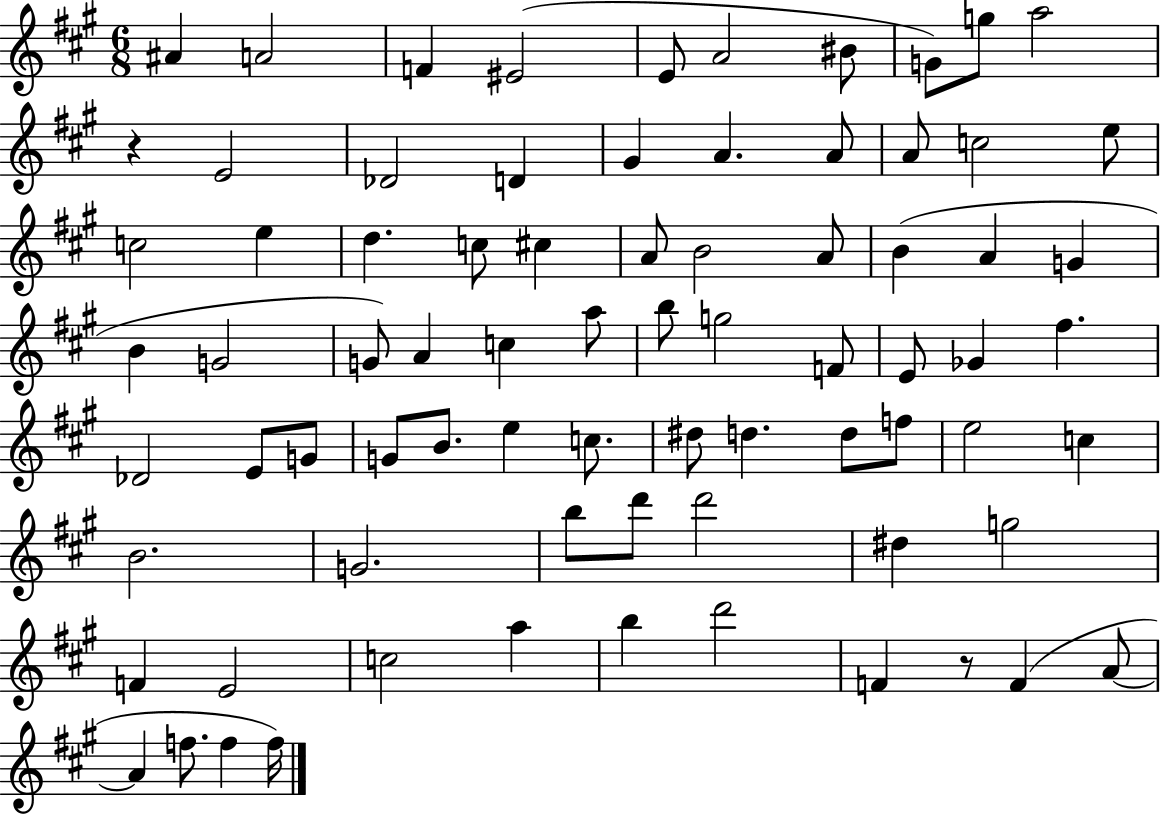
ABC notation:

X:1
T:
M:6/8
L:1/8
K:A
^A2 =A4 | =F2 (^E4 | E A4 ^B | =G) =g a4 |
z2 E4 | _D4 =D2 | G2 A3 A | A =c4 e |
=c4 e2 | d3 =c ^c2 | A B4 A | (B2 A2 =G2 |
B2 =G4 | =G) A2 =c2 a | b =g4 =F | E _G2 f3 |
_D4 E =G | =G B3/2 e2 =c3/2 | ^d =d3 =d =f | e4 =c2 |
B6 | =G6 | b d' d'4 | ^d2 =g4 |
=F2 E4 | =c4 a2 | b2 d'4 | =F2 z (=F2 A- |
A2 =f3/2 =f2 =f/2) |]